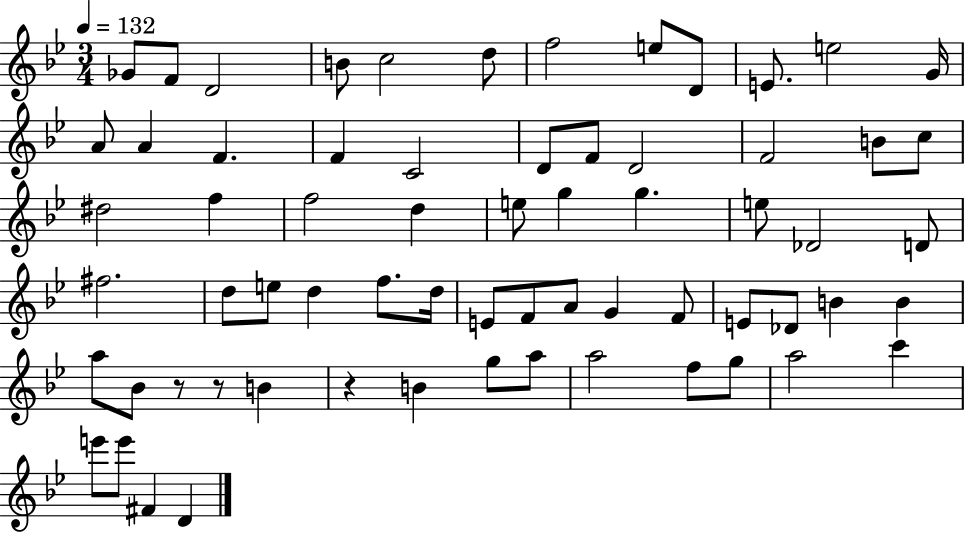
{
  \clef treble
  \numericTimeSignature
  \time 3/4
  \key bes \major
  \tempo 4 = 132
  ges'8 f'8 d'2 | b'8 c''2 d''8 | f''2 e''8 d'8 | e'8. e''2 g'16 | \break a'8 a'4 f'4. | f'4 c'2 | d'8 f'8 d'2 | f'2 b'8 c''8 | \break dis''2 f''4 | f''2 d''4 | e''8 g''4 g''4. | e''8 des'2 d'8 | \break fis''2. | d''8 e''8 d''4 f''8. d''16 | e'8 f'8 a'8 g'4 f'8 | e'8 des'8 b'4 b'4 | \break a''8 bes'8 r8 r8 b'4 | r4 b'4 g''8 a''8 | a''2 f''8 g''8 | a''2 c'''4 | \break e'''8 e'''8 fis'4 d'4 | \bar "|."
}